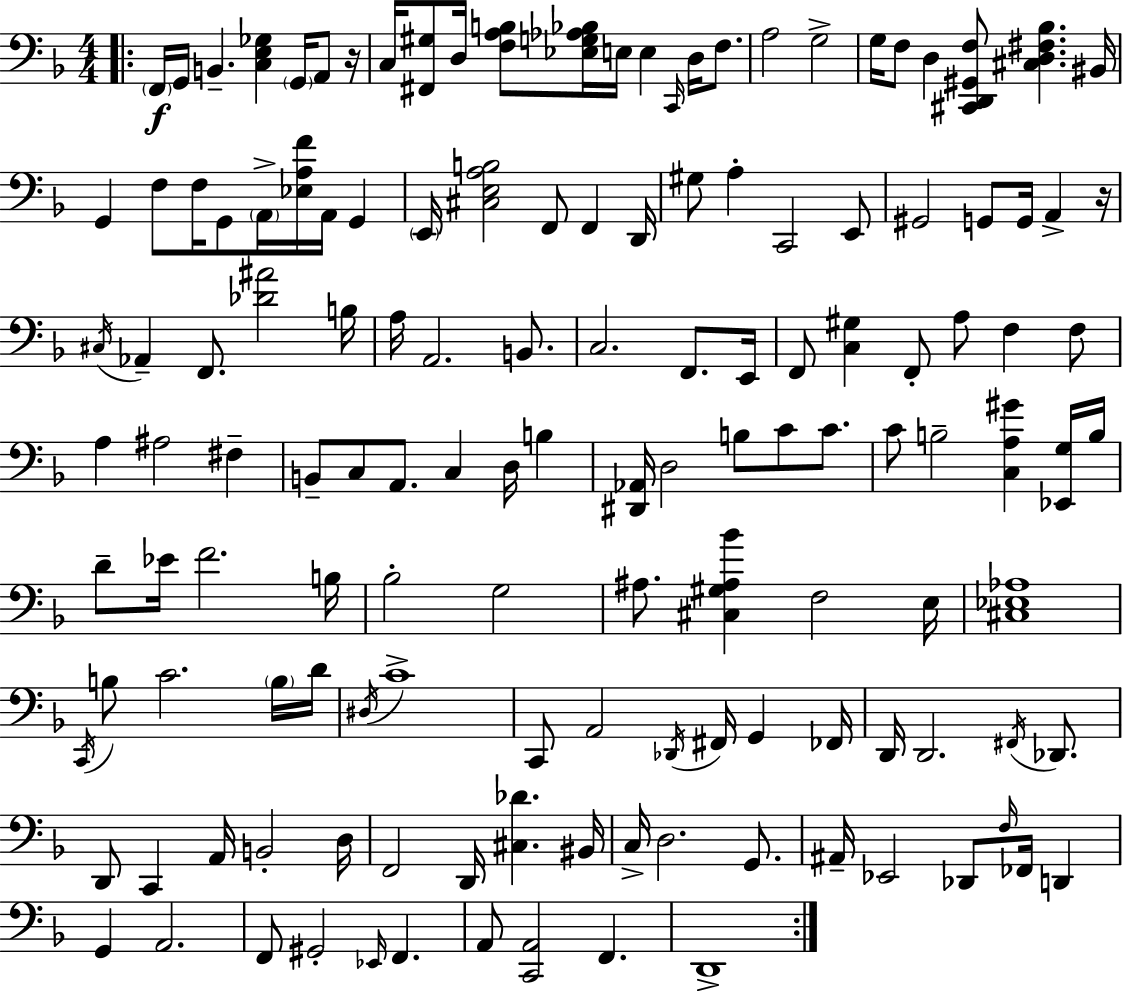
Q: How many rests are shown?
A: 2